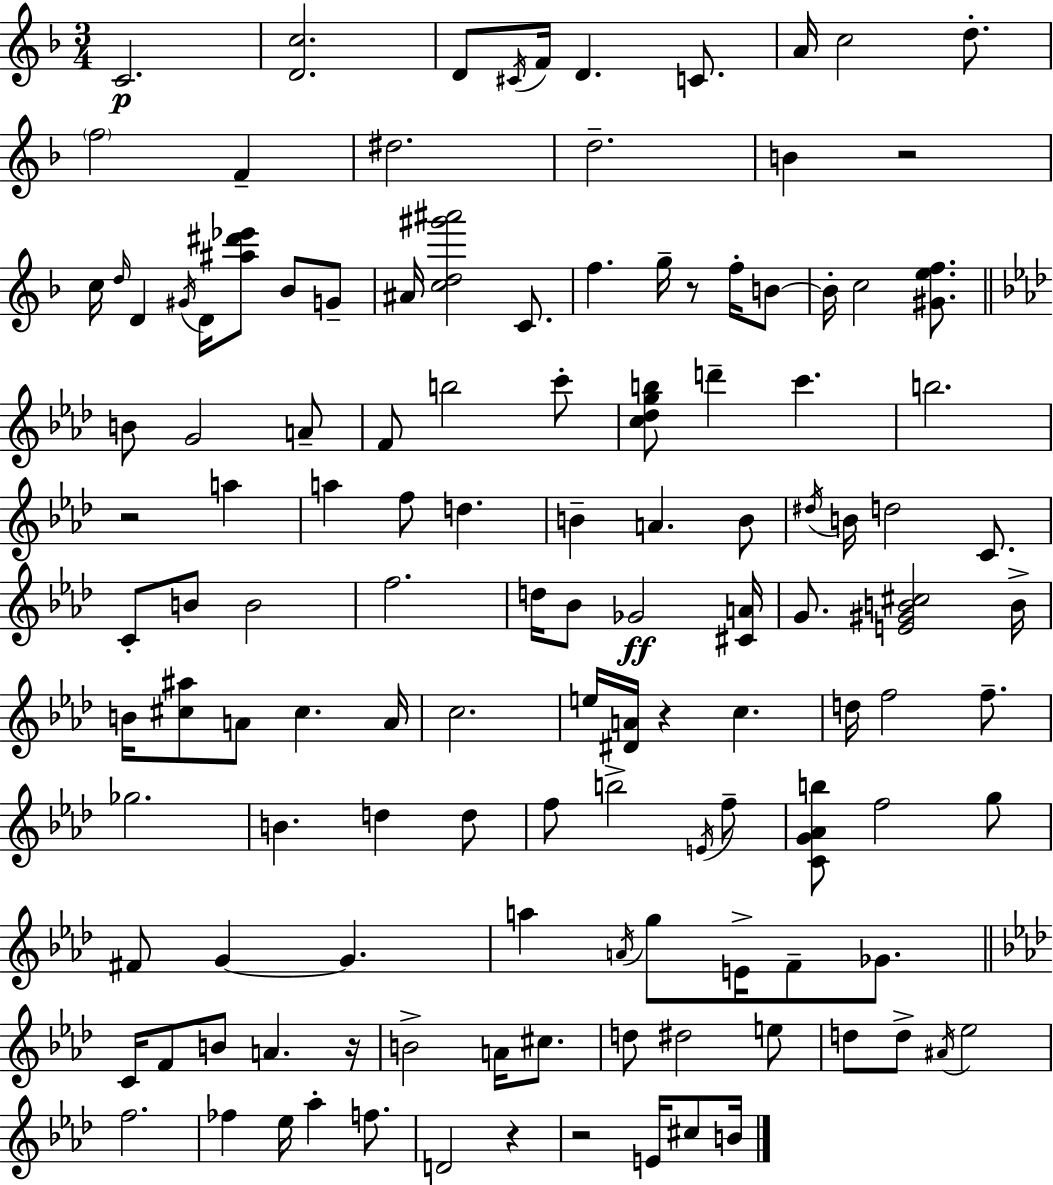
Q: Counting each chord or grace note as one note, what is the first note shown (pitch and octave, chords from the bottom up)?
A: C4